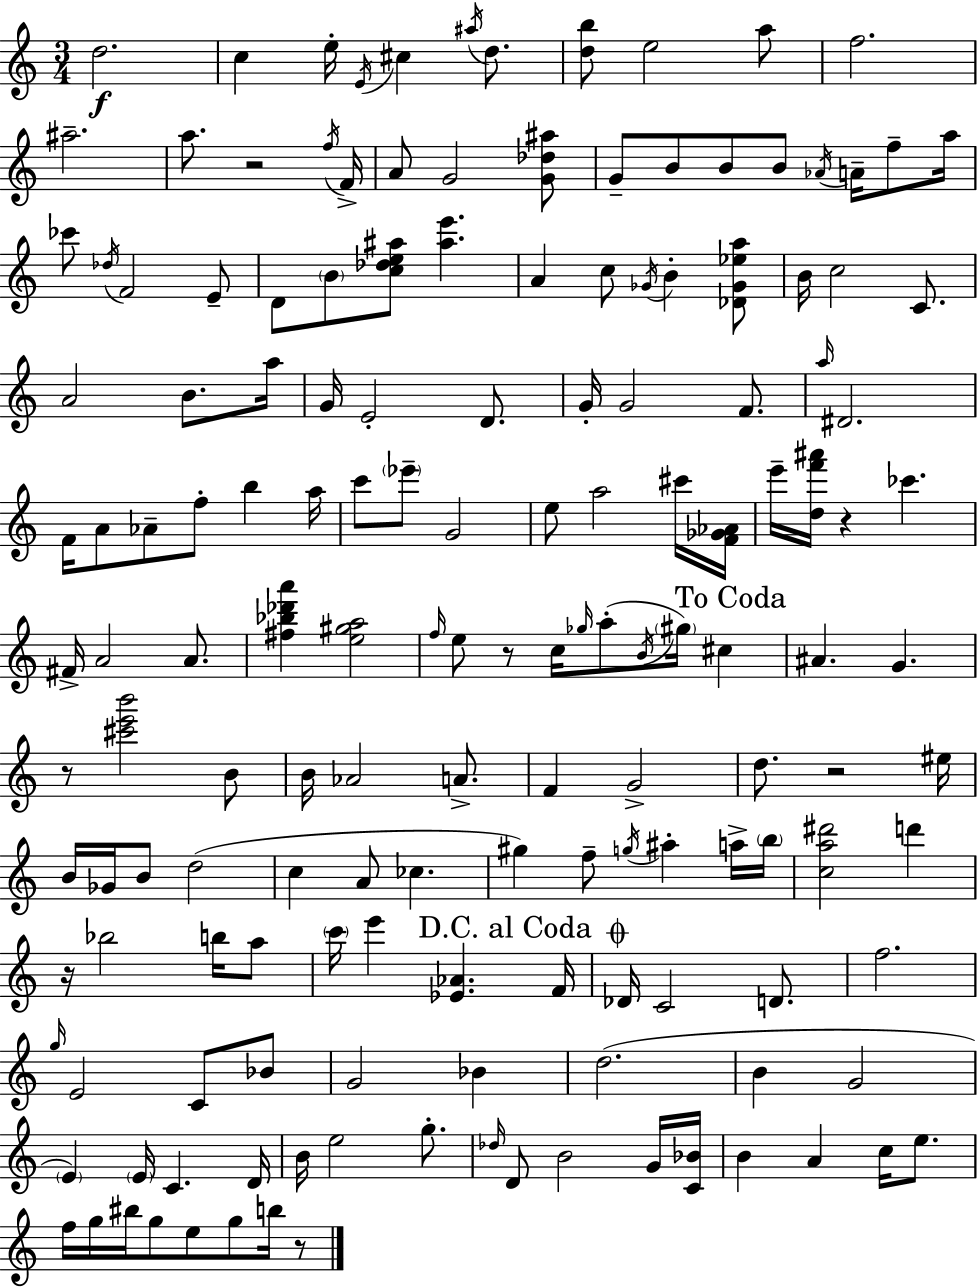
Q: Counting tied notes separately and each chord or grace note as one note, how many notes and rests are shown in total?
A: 158